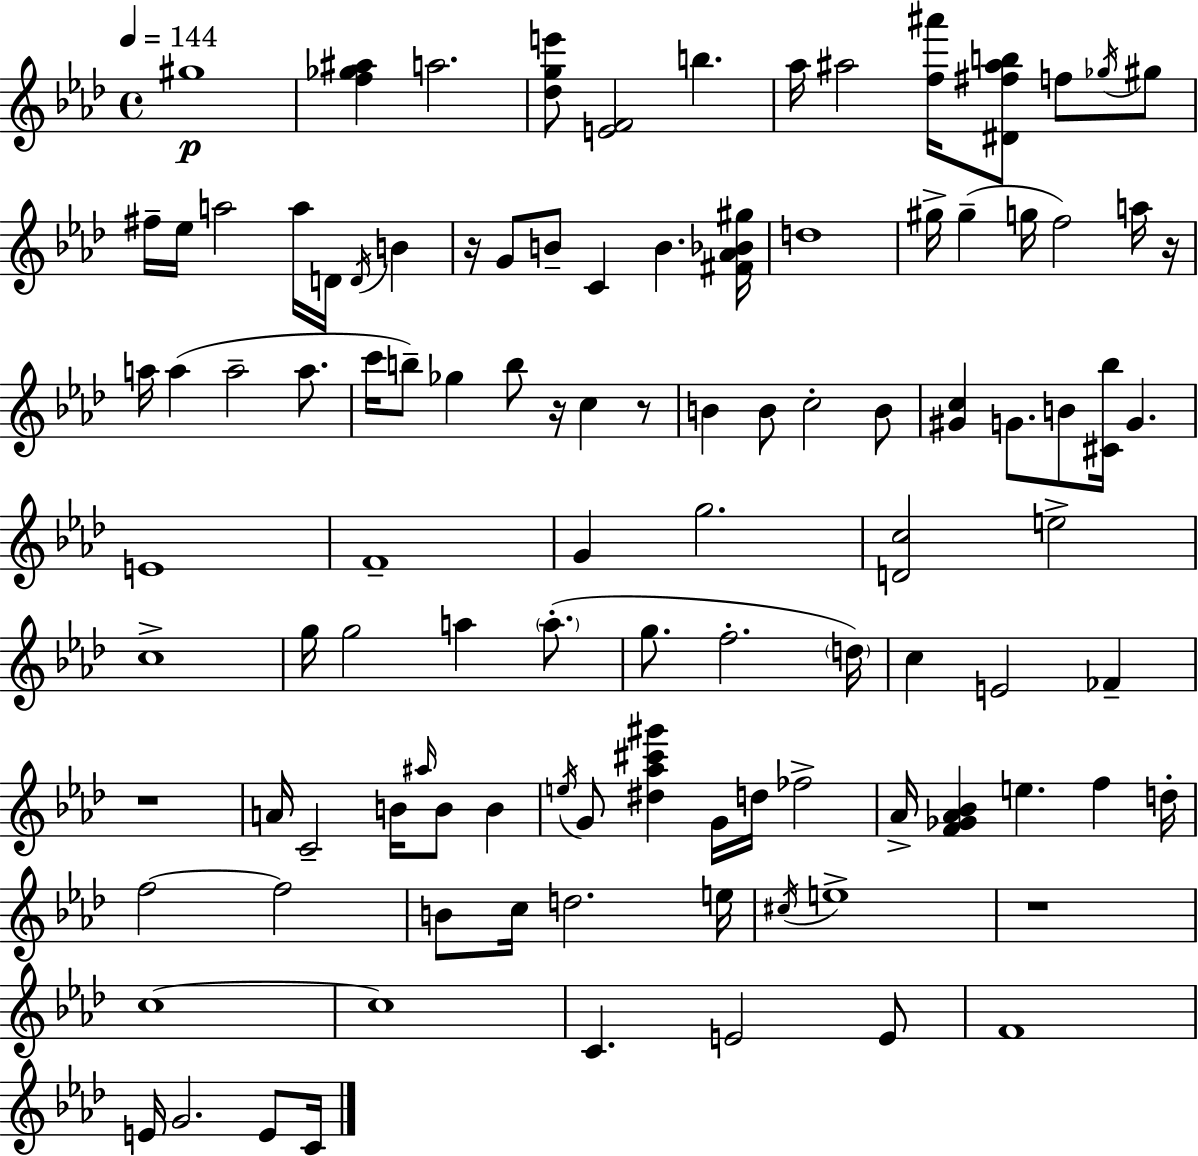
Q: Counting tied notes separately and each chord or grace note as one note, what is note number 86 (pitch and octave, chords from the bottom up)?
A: B4